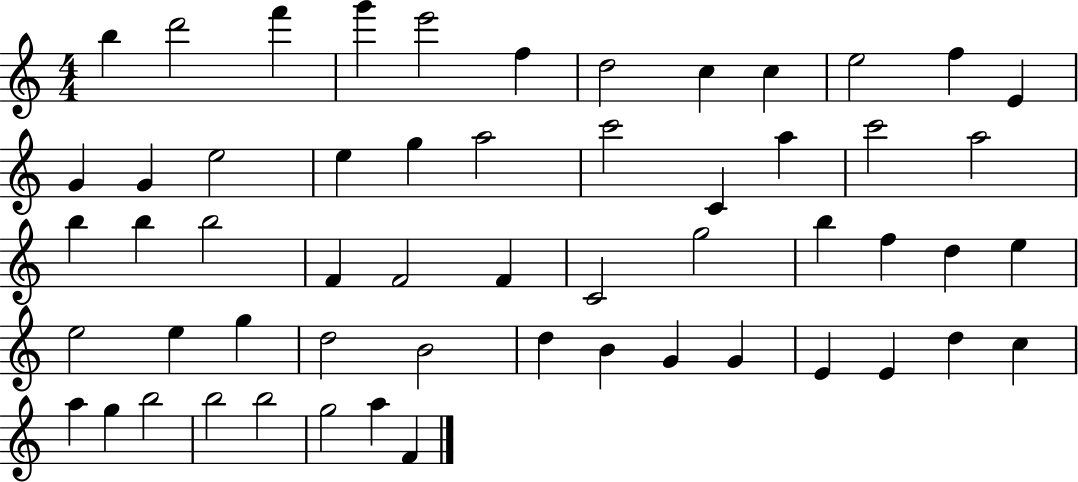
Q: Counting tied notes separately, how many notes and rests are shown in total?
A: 56